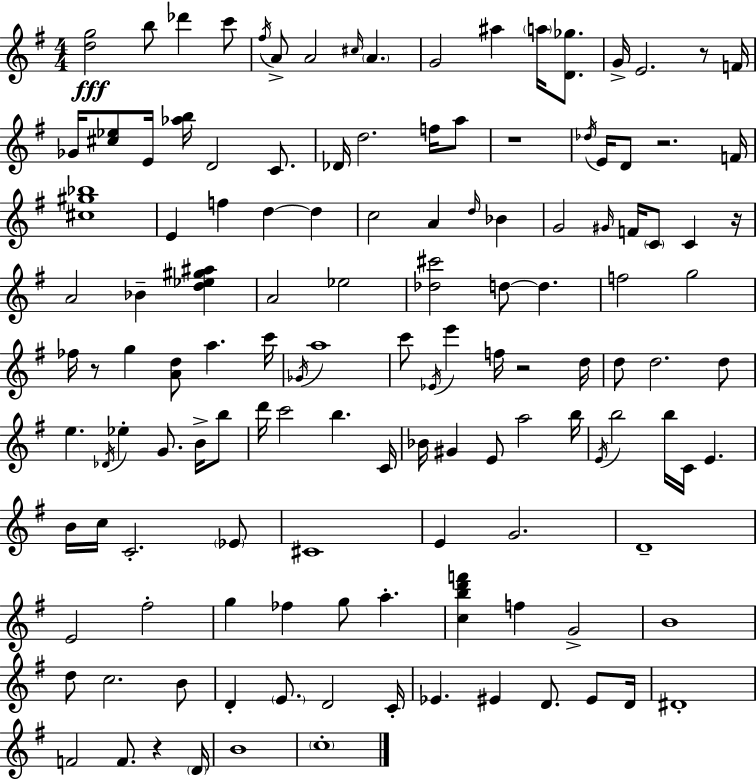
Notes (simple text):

[D5,G5]/h B5/e Db6/q C6/e {F#5/s} A4/e A4/h {C#5/s} A4/q. G4/h A#5/q A5/s [D4,Gb5]/e. G4/s E4/h. R/e F4/s Gb4/s [C#5,Eb5]/e E4/s [Ab5,B5]/s D4/h C4/e. Db4/s D5/h. F5/s A5/e R/w {Db5/s} E4/s D4/e R/h. F4/s [C#5,G#5,Bb5]/w E4/q F5/q D5/q D5/q C5/h A4/q {D5/s} Bb4/q G4/h {G#4/s} F4/s C4/e C4/q R/s A4/h Bb4/q [D5,Eb5,G#5,A#5]/q A4/h Eb5/h [Db5,C#6]/h D5/e D5/q. F5/h G5/h Fb5/s R/e G5/q [A4,D5]/e A5/q. C6/s {Gb4/s} A5/w C6/e {Eb4/s} E6/q F5/s R/h D5/s D5/e D5/h. D5/e E5/q. {Db4/s} Eb5/q G4/e. B4/s B5/e D6/s C6/h B5/q. C4/s Bb4/s G#4/q E4/e A5/h B5/s {E4/s} B5/h B5/s C4/s E4/q. B4/s C5/s C4/h. Eb4/e C#4/w E4/q G4/h. D4/w E4/h F#5/h G5/q Fb5/q G5/e A5/q. [C5,B5,D6,F6]/q F5/q G4/h B4/w D5/e C5/h. B4/e D4/q E4/e. D4/h C4/s Eb4/q. E#4/q D4/e. E#4/e D4/s D#4/w F4/h F4/e. R/q D4/s B4/w C5/w